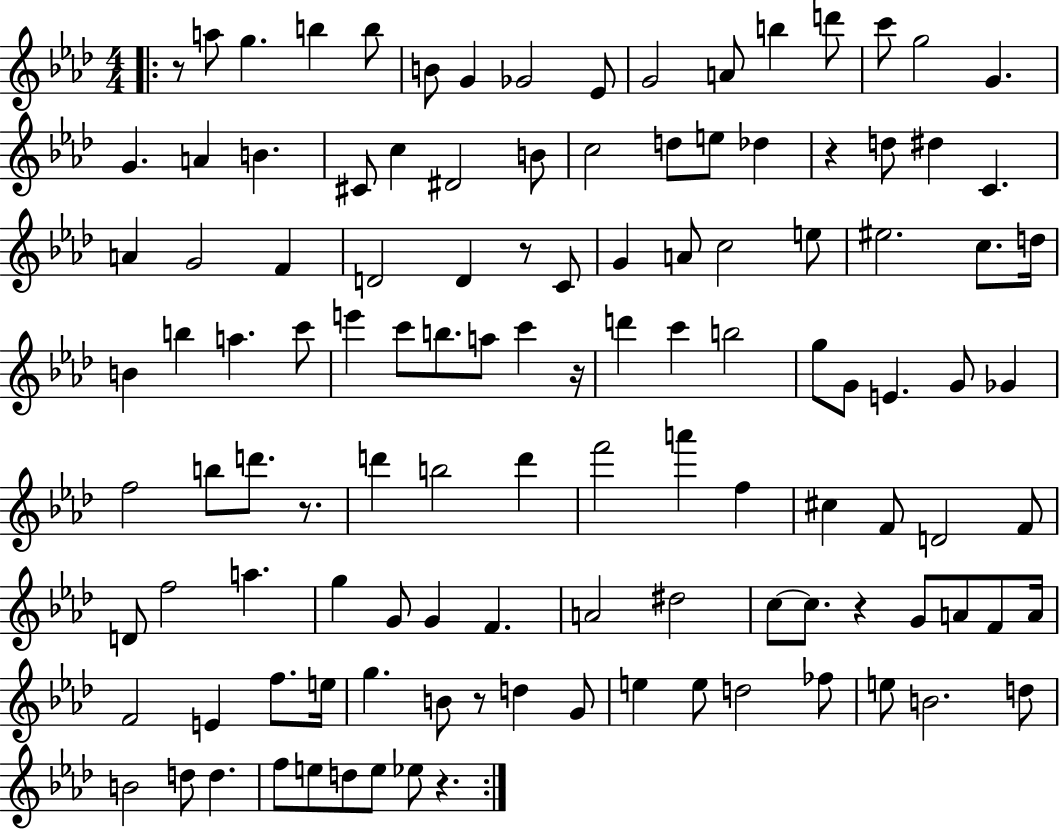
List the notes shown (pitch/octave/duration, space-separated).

R/e A5/e G5/q. B5/q B5/e B4/e G4/q Gb4/h Eb4/e G4/h A4/e B5/q D6/e C6/e G5/h G4/q. G4/q. A4/q B4/q. C#4/e C5/q D#4/h B4/e C5/h D5/e E5/e Db5/q R/q D5/e D#5/q C4/q. A4/q G4/h F4/q D4/h D4/q R/e C4/e G4/q A4/e C5/h E5/e E#5/h. C5/e. D5/s B4/q B5/q A5/q. C6/e E6/q C6/e B5/e. A5/e C6/q R/s D6/q C6/q B5/h G5/e G4/e E4/q. G4/e Gb4/q F5/h B5/e D6/e. R/e. D6/q B5/h D6/q F6/h A6/q F5/q C#5/q F4/e D4/h F4/e D4/e F5/h A5/q. G5/q G4/e G4/q F4/q. A4/h D#5/h C5/e C5/e. R/q G4/e A4/e F4/e A4/s F4/h E4/q F5/e. E5/s G5/q. B4/e R/e D5/q G4/e E5/q E5/e D5/h Fb5/e E5/e B4/h. D5/e B4/h D5/e D5/q. F5/e E5/e D5/e E5/e Eb5/e R/q.